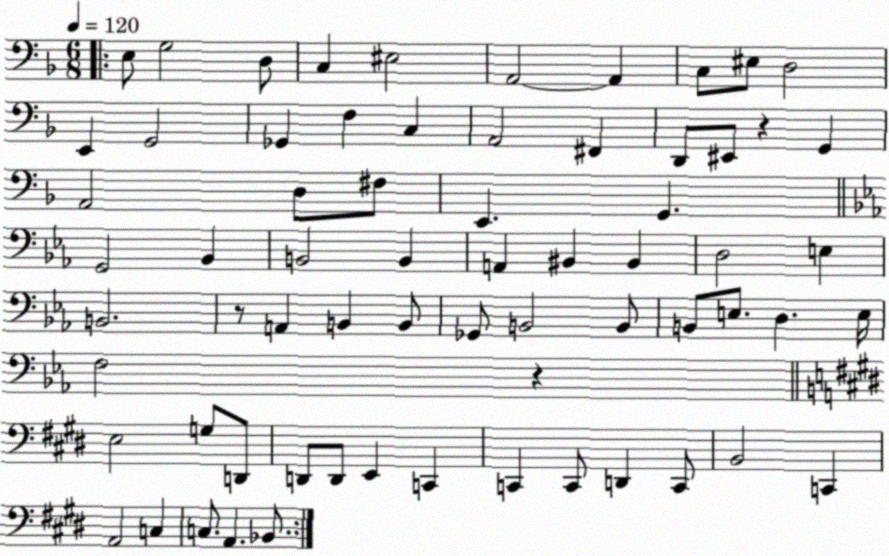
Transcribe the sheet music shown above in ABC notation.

X:1
T:
M:6/8
L:1/8
Q:1/4=120
K:F clef=bass
|: E, G,4 D, | C,2 ^E,4 | A,,4- A,,2 | C, ^E, D,4 |
E,,2 G,,4 | _G,,2 F,2 C,2 | A,,4 ^F,,2 | D,, ^E,, z2 G,,2 |
A,,4 D, ^F, | E,,3 G,,3 ||
K:Cm clef=bass
G,,4 B,,2 | =B,,4 =B,,2 | =A,,2 ^B,,2 ^B,,2 | D,4 =E,2 |
=B,,6 | z =A,,2 =B,,2 =B,, | _G,, =B,,4 =B,, | =B,, =E,3/2 D,3 =E,/2 |
F,4 z2 ||
K:E clef=bass
E,4 =G, =D,, | =D,, =D,, E,,2 =C,,2 | =C,,2 =C,, =D,,2 =C,, | B,,4 =C,,2 |
A,,4 =C,2 | =C,3/2 A,,3 _B,,3/2 :|